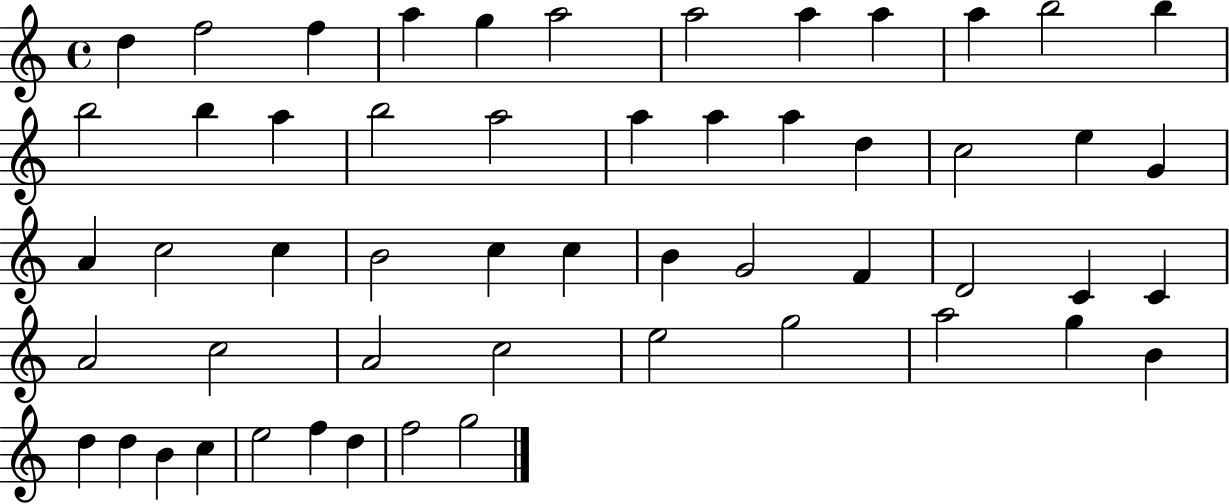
D5/q F5/h F5/q A5/q G5/q A5/h A5/h A5/q A5/q A5/q B5/h B5/q B5/h B5/q A5/q B5/h A5/h A5/q A5/q A5/q D5/q C5/h E5/q G4/q A4/q C5/h C5/q B4/h C5/q C5/q B4/q G4/h F4/q D4/h C4/q C4/q A4/h C5/h A4/h C5/h E5/h G5/h A5/h G5/q B4/q D5/q D5/q B4/q C5/q E5/h F5/q D5/q F5/h G5/h